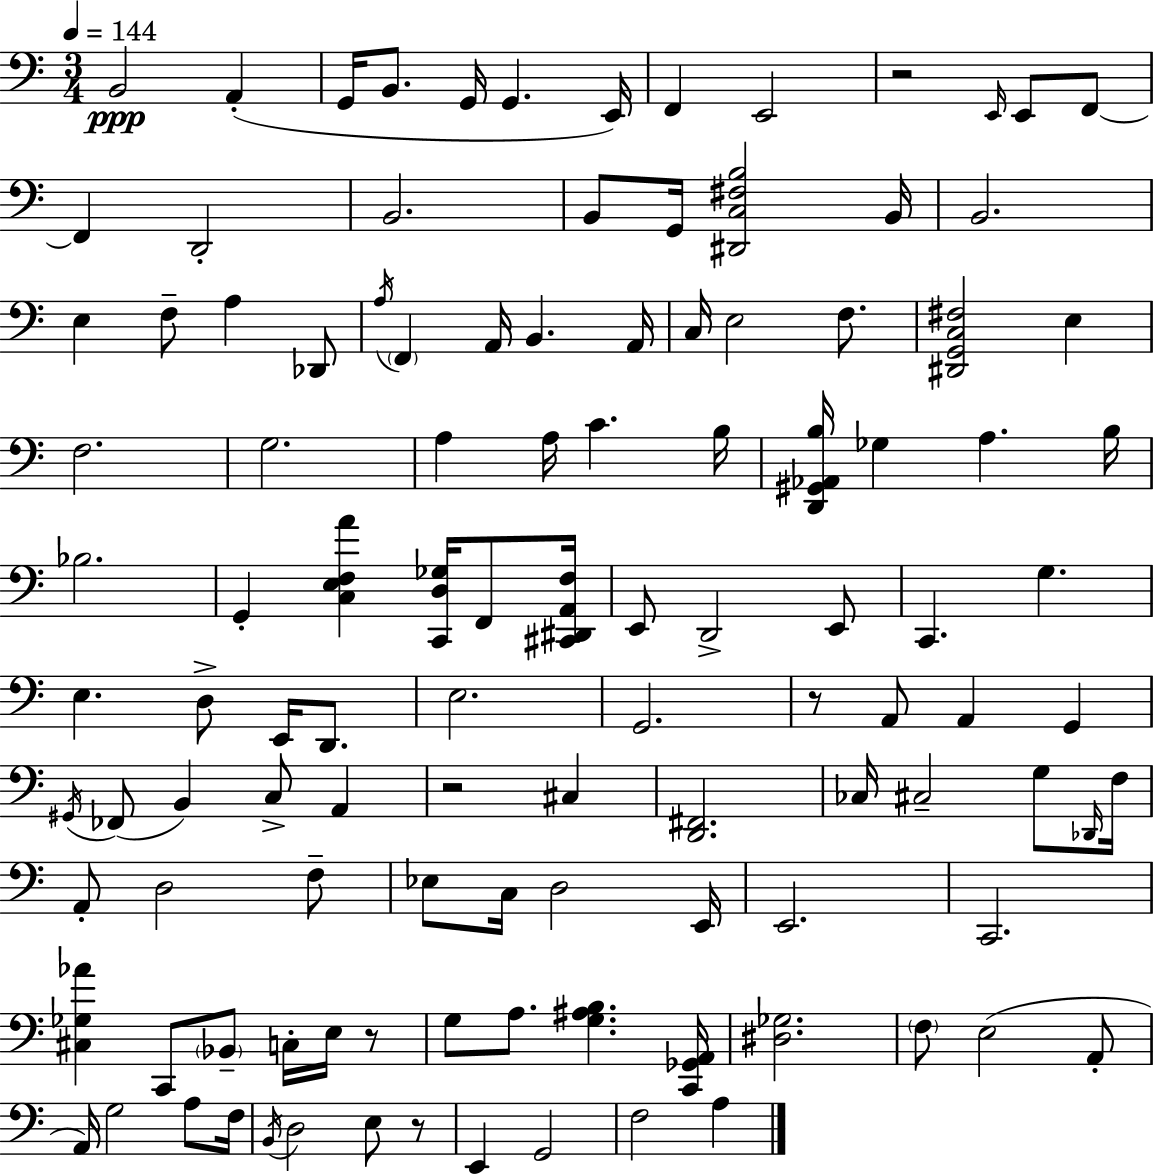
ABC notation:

X:1
T:
M:3/4
L:1/8
Q:1/4=144
K:C clef=bass
!ppp!B,,4 (.A,,2 | G,,/2 B,,3/2 G,,/2 G,,3 E,,/2) | F,,2 E,,4 | z4 {E,,/2} E,, F,,- |
F,,2 .D,,4 | B,,6 | B,, G,,/2 [^D,,C,^F,B,]4 B,,/2 | B,,6 |
E,2 !tenuto!F, A,2 _D,, | {/A,/2} F,,2 A,,/2 B,,3 A,,/2 | C,/2 E,4 F,3/2 | [^D,,G,,C,^F,]4 E,2 |
F,6 | G,6 | A,2 A,/2 C3 B,/2 | [D,,^G,,_A,,B,]/2 _G,2 =A,3 B,/2 |
_B,6 | .G,,2 [C,E,F,A]2 [C,,D,_G,]/2 F,, [^C,,^D,,A,,F,]/2 | E,, !accent!D,,4 E,, | C,,3 G,3 |
E,3 !accent!D, E,,/2 D,,3/2 | E,6 | G,,6 | z A,, A,,2 G,,2 |
{/^G,,/2} (_F,, B,,2) !accent!C, A,,2 | z4 ^C,2 | [D,,^F,,]6 | _C,/2 !tenuto!^C,4 G, {_D,,/2} F,/2 |
.A,, D,4 !tenuto!F, | _E, C,/2 D,4 =E,,/2 | E,,6 | C,,6 |
[^C,_G,_A]2 =C,, !tenuto!_B,, .=C,/2 E,/2 z | G, A,3/2 [G,^A,B,]3 [C,,_G,,=A,,]/2 | [^D,_G,]6 | F, (E,4 .A,, |
A,,/2) G,4 A, F,/2 | {/B,,/2} D,4 E, z | E,,2 G,,4 | F,4 A,2 |]